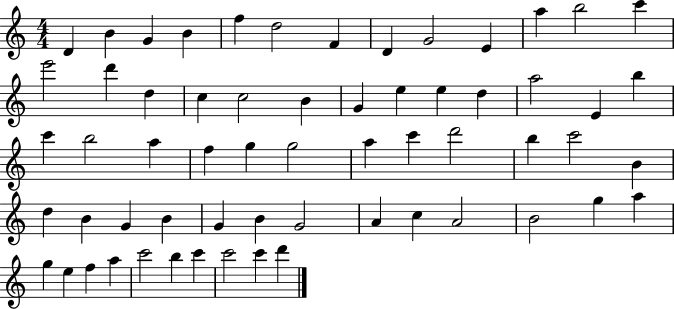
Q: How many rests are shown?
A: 0